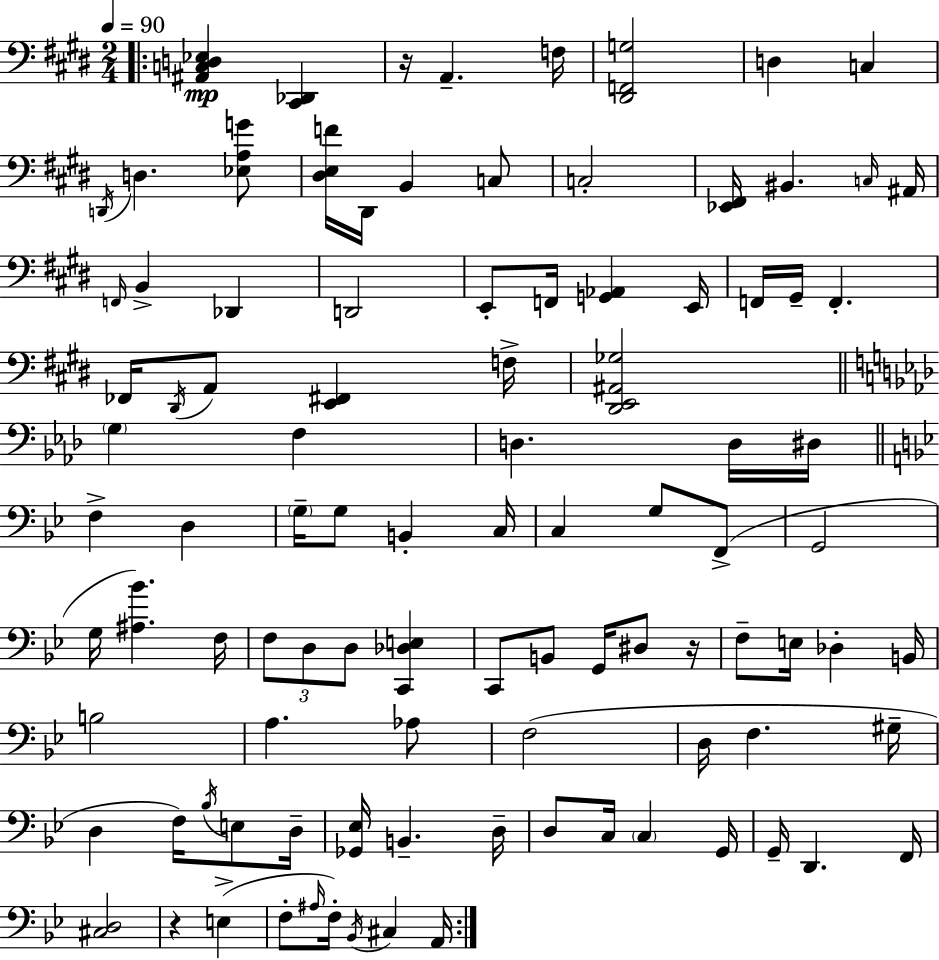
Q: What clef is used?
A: bass